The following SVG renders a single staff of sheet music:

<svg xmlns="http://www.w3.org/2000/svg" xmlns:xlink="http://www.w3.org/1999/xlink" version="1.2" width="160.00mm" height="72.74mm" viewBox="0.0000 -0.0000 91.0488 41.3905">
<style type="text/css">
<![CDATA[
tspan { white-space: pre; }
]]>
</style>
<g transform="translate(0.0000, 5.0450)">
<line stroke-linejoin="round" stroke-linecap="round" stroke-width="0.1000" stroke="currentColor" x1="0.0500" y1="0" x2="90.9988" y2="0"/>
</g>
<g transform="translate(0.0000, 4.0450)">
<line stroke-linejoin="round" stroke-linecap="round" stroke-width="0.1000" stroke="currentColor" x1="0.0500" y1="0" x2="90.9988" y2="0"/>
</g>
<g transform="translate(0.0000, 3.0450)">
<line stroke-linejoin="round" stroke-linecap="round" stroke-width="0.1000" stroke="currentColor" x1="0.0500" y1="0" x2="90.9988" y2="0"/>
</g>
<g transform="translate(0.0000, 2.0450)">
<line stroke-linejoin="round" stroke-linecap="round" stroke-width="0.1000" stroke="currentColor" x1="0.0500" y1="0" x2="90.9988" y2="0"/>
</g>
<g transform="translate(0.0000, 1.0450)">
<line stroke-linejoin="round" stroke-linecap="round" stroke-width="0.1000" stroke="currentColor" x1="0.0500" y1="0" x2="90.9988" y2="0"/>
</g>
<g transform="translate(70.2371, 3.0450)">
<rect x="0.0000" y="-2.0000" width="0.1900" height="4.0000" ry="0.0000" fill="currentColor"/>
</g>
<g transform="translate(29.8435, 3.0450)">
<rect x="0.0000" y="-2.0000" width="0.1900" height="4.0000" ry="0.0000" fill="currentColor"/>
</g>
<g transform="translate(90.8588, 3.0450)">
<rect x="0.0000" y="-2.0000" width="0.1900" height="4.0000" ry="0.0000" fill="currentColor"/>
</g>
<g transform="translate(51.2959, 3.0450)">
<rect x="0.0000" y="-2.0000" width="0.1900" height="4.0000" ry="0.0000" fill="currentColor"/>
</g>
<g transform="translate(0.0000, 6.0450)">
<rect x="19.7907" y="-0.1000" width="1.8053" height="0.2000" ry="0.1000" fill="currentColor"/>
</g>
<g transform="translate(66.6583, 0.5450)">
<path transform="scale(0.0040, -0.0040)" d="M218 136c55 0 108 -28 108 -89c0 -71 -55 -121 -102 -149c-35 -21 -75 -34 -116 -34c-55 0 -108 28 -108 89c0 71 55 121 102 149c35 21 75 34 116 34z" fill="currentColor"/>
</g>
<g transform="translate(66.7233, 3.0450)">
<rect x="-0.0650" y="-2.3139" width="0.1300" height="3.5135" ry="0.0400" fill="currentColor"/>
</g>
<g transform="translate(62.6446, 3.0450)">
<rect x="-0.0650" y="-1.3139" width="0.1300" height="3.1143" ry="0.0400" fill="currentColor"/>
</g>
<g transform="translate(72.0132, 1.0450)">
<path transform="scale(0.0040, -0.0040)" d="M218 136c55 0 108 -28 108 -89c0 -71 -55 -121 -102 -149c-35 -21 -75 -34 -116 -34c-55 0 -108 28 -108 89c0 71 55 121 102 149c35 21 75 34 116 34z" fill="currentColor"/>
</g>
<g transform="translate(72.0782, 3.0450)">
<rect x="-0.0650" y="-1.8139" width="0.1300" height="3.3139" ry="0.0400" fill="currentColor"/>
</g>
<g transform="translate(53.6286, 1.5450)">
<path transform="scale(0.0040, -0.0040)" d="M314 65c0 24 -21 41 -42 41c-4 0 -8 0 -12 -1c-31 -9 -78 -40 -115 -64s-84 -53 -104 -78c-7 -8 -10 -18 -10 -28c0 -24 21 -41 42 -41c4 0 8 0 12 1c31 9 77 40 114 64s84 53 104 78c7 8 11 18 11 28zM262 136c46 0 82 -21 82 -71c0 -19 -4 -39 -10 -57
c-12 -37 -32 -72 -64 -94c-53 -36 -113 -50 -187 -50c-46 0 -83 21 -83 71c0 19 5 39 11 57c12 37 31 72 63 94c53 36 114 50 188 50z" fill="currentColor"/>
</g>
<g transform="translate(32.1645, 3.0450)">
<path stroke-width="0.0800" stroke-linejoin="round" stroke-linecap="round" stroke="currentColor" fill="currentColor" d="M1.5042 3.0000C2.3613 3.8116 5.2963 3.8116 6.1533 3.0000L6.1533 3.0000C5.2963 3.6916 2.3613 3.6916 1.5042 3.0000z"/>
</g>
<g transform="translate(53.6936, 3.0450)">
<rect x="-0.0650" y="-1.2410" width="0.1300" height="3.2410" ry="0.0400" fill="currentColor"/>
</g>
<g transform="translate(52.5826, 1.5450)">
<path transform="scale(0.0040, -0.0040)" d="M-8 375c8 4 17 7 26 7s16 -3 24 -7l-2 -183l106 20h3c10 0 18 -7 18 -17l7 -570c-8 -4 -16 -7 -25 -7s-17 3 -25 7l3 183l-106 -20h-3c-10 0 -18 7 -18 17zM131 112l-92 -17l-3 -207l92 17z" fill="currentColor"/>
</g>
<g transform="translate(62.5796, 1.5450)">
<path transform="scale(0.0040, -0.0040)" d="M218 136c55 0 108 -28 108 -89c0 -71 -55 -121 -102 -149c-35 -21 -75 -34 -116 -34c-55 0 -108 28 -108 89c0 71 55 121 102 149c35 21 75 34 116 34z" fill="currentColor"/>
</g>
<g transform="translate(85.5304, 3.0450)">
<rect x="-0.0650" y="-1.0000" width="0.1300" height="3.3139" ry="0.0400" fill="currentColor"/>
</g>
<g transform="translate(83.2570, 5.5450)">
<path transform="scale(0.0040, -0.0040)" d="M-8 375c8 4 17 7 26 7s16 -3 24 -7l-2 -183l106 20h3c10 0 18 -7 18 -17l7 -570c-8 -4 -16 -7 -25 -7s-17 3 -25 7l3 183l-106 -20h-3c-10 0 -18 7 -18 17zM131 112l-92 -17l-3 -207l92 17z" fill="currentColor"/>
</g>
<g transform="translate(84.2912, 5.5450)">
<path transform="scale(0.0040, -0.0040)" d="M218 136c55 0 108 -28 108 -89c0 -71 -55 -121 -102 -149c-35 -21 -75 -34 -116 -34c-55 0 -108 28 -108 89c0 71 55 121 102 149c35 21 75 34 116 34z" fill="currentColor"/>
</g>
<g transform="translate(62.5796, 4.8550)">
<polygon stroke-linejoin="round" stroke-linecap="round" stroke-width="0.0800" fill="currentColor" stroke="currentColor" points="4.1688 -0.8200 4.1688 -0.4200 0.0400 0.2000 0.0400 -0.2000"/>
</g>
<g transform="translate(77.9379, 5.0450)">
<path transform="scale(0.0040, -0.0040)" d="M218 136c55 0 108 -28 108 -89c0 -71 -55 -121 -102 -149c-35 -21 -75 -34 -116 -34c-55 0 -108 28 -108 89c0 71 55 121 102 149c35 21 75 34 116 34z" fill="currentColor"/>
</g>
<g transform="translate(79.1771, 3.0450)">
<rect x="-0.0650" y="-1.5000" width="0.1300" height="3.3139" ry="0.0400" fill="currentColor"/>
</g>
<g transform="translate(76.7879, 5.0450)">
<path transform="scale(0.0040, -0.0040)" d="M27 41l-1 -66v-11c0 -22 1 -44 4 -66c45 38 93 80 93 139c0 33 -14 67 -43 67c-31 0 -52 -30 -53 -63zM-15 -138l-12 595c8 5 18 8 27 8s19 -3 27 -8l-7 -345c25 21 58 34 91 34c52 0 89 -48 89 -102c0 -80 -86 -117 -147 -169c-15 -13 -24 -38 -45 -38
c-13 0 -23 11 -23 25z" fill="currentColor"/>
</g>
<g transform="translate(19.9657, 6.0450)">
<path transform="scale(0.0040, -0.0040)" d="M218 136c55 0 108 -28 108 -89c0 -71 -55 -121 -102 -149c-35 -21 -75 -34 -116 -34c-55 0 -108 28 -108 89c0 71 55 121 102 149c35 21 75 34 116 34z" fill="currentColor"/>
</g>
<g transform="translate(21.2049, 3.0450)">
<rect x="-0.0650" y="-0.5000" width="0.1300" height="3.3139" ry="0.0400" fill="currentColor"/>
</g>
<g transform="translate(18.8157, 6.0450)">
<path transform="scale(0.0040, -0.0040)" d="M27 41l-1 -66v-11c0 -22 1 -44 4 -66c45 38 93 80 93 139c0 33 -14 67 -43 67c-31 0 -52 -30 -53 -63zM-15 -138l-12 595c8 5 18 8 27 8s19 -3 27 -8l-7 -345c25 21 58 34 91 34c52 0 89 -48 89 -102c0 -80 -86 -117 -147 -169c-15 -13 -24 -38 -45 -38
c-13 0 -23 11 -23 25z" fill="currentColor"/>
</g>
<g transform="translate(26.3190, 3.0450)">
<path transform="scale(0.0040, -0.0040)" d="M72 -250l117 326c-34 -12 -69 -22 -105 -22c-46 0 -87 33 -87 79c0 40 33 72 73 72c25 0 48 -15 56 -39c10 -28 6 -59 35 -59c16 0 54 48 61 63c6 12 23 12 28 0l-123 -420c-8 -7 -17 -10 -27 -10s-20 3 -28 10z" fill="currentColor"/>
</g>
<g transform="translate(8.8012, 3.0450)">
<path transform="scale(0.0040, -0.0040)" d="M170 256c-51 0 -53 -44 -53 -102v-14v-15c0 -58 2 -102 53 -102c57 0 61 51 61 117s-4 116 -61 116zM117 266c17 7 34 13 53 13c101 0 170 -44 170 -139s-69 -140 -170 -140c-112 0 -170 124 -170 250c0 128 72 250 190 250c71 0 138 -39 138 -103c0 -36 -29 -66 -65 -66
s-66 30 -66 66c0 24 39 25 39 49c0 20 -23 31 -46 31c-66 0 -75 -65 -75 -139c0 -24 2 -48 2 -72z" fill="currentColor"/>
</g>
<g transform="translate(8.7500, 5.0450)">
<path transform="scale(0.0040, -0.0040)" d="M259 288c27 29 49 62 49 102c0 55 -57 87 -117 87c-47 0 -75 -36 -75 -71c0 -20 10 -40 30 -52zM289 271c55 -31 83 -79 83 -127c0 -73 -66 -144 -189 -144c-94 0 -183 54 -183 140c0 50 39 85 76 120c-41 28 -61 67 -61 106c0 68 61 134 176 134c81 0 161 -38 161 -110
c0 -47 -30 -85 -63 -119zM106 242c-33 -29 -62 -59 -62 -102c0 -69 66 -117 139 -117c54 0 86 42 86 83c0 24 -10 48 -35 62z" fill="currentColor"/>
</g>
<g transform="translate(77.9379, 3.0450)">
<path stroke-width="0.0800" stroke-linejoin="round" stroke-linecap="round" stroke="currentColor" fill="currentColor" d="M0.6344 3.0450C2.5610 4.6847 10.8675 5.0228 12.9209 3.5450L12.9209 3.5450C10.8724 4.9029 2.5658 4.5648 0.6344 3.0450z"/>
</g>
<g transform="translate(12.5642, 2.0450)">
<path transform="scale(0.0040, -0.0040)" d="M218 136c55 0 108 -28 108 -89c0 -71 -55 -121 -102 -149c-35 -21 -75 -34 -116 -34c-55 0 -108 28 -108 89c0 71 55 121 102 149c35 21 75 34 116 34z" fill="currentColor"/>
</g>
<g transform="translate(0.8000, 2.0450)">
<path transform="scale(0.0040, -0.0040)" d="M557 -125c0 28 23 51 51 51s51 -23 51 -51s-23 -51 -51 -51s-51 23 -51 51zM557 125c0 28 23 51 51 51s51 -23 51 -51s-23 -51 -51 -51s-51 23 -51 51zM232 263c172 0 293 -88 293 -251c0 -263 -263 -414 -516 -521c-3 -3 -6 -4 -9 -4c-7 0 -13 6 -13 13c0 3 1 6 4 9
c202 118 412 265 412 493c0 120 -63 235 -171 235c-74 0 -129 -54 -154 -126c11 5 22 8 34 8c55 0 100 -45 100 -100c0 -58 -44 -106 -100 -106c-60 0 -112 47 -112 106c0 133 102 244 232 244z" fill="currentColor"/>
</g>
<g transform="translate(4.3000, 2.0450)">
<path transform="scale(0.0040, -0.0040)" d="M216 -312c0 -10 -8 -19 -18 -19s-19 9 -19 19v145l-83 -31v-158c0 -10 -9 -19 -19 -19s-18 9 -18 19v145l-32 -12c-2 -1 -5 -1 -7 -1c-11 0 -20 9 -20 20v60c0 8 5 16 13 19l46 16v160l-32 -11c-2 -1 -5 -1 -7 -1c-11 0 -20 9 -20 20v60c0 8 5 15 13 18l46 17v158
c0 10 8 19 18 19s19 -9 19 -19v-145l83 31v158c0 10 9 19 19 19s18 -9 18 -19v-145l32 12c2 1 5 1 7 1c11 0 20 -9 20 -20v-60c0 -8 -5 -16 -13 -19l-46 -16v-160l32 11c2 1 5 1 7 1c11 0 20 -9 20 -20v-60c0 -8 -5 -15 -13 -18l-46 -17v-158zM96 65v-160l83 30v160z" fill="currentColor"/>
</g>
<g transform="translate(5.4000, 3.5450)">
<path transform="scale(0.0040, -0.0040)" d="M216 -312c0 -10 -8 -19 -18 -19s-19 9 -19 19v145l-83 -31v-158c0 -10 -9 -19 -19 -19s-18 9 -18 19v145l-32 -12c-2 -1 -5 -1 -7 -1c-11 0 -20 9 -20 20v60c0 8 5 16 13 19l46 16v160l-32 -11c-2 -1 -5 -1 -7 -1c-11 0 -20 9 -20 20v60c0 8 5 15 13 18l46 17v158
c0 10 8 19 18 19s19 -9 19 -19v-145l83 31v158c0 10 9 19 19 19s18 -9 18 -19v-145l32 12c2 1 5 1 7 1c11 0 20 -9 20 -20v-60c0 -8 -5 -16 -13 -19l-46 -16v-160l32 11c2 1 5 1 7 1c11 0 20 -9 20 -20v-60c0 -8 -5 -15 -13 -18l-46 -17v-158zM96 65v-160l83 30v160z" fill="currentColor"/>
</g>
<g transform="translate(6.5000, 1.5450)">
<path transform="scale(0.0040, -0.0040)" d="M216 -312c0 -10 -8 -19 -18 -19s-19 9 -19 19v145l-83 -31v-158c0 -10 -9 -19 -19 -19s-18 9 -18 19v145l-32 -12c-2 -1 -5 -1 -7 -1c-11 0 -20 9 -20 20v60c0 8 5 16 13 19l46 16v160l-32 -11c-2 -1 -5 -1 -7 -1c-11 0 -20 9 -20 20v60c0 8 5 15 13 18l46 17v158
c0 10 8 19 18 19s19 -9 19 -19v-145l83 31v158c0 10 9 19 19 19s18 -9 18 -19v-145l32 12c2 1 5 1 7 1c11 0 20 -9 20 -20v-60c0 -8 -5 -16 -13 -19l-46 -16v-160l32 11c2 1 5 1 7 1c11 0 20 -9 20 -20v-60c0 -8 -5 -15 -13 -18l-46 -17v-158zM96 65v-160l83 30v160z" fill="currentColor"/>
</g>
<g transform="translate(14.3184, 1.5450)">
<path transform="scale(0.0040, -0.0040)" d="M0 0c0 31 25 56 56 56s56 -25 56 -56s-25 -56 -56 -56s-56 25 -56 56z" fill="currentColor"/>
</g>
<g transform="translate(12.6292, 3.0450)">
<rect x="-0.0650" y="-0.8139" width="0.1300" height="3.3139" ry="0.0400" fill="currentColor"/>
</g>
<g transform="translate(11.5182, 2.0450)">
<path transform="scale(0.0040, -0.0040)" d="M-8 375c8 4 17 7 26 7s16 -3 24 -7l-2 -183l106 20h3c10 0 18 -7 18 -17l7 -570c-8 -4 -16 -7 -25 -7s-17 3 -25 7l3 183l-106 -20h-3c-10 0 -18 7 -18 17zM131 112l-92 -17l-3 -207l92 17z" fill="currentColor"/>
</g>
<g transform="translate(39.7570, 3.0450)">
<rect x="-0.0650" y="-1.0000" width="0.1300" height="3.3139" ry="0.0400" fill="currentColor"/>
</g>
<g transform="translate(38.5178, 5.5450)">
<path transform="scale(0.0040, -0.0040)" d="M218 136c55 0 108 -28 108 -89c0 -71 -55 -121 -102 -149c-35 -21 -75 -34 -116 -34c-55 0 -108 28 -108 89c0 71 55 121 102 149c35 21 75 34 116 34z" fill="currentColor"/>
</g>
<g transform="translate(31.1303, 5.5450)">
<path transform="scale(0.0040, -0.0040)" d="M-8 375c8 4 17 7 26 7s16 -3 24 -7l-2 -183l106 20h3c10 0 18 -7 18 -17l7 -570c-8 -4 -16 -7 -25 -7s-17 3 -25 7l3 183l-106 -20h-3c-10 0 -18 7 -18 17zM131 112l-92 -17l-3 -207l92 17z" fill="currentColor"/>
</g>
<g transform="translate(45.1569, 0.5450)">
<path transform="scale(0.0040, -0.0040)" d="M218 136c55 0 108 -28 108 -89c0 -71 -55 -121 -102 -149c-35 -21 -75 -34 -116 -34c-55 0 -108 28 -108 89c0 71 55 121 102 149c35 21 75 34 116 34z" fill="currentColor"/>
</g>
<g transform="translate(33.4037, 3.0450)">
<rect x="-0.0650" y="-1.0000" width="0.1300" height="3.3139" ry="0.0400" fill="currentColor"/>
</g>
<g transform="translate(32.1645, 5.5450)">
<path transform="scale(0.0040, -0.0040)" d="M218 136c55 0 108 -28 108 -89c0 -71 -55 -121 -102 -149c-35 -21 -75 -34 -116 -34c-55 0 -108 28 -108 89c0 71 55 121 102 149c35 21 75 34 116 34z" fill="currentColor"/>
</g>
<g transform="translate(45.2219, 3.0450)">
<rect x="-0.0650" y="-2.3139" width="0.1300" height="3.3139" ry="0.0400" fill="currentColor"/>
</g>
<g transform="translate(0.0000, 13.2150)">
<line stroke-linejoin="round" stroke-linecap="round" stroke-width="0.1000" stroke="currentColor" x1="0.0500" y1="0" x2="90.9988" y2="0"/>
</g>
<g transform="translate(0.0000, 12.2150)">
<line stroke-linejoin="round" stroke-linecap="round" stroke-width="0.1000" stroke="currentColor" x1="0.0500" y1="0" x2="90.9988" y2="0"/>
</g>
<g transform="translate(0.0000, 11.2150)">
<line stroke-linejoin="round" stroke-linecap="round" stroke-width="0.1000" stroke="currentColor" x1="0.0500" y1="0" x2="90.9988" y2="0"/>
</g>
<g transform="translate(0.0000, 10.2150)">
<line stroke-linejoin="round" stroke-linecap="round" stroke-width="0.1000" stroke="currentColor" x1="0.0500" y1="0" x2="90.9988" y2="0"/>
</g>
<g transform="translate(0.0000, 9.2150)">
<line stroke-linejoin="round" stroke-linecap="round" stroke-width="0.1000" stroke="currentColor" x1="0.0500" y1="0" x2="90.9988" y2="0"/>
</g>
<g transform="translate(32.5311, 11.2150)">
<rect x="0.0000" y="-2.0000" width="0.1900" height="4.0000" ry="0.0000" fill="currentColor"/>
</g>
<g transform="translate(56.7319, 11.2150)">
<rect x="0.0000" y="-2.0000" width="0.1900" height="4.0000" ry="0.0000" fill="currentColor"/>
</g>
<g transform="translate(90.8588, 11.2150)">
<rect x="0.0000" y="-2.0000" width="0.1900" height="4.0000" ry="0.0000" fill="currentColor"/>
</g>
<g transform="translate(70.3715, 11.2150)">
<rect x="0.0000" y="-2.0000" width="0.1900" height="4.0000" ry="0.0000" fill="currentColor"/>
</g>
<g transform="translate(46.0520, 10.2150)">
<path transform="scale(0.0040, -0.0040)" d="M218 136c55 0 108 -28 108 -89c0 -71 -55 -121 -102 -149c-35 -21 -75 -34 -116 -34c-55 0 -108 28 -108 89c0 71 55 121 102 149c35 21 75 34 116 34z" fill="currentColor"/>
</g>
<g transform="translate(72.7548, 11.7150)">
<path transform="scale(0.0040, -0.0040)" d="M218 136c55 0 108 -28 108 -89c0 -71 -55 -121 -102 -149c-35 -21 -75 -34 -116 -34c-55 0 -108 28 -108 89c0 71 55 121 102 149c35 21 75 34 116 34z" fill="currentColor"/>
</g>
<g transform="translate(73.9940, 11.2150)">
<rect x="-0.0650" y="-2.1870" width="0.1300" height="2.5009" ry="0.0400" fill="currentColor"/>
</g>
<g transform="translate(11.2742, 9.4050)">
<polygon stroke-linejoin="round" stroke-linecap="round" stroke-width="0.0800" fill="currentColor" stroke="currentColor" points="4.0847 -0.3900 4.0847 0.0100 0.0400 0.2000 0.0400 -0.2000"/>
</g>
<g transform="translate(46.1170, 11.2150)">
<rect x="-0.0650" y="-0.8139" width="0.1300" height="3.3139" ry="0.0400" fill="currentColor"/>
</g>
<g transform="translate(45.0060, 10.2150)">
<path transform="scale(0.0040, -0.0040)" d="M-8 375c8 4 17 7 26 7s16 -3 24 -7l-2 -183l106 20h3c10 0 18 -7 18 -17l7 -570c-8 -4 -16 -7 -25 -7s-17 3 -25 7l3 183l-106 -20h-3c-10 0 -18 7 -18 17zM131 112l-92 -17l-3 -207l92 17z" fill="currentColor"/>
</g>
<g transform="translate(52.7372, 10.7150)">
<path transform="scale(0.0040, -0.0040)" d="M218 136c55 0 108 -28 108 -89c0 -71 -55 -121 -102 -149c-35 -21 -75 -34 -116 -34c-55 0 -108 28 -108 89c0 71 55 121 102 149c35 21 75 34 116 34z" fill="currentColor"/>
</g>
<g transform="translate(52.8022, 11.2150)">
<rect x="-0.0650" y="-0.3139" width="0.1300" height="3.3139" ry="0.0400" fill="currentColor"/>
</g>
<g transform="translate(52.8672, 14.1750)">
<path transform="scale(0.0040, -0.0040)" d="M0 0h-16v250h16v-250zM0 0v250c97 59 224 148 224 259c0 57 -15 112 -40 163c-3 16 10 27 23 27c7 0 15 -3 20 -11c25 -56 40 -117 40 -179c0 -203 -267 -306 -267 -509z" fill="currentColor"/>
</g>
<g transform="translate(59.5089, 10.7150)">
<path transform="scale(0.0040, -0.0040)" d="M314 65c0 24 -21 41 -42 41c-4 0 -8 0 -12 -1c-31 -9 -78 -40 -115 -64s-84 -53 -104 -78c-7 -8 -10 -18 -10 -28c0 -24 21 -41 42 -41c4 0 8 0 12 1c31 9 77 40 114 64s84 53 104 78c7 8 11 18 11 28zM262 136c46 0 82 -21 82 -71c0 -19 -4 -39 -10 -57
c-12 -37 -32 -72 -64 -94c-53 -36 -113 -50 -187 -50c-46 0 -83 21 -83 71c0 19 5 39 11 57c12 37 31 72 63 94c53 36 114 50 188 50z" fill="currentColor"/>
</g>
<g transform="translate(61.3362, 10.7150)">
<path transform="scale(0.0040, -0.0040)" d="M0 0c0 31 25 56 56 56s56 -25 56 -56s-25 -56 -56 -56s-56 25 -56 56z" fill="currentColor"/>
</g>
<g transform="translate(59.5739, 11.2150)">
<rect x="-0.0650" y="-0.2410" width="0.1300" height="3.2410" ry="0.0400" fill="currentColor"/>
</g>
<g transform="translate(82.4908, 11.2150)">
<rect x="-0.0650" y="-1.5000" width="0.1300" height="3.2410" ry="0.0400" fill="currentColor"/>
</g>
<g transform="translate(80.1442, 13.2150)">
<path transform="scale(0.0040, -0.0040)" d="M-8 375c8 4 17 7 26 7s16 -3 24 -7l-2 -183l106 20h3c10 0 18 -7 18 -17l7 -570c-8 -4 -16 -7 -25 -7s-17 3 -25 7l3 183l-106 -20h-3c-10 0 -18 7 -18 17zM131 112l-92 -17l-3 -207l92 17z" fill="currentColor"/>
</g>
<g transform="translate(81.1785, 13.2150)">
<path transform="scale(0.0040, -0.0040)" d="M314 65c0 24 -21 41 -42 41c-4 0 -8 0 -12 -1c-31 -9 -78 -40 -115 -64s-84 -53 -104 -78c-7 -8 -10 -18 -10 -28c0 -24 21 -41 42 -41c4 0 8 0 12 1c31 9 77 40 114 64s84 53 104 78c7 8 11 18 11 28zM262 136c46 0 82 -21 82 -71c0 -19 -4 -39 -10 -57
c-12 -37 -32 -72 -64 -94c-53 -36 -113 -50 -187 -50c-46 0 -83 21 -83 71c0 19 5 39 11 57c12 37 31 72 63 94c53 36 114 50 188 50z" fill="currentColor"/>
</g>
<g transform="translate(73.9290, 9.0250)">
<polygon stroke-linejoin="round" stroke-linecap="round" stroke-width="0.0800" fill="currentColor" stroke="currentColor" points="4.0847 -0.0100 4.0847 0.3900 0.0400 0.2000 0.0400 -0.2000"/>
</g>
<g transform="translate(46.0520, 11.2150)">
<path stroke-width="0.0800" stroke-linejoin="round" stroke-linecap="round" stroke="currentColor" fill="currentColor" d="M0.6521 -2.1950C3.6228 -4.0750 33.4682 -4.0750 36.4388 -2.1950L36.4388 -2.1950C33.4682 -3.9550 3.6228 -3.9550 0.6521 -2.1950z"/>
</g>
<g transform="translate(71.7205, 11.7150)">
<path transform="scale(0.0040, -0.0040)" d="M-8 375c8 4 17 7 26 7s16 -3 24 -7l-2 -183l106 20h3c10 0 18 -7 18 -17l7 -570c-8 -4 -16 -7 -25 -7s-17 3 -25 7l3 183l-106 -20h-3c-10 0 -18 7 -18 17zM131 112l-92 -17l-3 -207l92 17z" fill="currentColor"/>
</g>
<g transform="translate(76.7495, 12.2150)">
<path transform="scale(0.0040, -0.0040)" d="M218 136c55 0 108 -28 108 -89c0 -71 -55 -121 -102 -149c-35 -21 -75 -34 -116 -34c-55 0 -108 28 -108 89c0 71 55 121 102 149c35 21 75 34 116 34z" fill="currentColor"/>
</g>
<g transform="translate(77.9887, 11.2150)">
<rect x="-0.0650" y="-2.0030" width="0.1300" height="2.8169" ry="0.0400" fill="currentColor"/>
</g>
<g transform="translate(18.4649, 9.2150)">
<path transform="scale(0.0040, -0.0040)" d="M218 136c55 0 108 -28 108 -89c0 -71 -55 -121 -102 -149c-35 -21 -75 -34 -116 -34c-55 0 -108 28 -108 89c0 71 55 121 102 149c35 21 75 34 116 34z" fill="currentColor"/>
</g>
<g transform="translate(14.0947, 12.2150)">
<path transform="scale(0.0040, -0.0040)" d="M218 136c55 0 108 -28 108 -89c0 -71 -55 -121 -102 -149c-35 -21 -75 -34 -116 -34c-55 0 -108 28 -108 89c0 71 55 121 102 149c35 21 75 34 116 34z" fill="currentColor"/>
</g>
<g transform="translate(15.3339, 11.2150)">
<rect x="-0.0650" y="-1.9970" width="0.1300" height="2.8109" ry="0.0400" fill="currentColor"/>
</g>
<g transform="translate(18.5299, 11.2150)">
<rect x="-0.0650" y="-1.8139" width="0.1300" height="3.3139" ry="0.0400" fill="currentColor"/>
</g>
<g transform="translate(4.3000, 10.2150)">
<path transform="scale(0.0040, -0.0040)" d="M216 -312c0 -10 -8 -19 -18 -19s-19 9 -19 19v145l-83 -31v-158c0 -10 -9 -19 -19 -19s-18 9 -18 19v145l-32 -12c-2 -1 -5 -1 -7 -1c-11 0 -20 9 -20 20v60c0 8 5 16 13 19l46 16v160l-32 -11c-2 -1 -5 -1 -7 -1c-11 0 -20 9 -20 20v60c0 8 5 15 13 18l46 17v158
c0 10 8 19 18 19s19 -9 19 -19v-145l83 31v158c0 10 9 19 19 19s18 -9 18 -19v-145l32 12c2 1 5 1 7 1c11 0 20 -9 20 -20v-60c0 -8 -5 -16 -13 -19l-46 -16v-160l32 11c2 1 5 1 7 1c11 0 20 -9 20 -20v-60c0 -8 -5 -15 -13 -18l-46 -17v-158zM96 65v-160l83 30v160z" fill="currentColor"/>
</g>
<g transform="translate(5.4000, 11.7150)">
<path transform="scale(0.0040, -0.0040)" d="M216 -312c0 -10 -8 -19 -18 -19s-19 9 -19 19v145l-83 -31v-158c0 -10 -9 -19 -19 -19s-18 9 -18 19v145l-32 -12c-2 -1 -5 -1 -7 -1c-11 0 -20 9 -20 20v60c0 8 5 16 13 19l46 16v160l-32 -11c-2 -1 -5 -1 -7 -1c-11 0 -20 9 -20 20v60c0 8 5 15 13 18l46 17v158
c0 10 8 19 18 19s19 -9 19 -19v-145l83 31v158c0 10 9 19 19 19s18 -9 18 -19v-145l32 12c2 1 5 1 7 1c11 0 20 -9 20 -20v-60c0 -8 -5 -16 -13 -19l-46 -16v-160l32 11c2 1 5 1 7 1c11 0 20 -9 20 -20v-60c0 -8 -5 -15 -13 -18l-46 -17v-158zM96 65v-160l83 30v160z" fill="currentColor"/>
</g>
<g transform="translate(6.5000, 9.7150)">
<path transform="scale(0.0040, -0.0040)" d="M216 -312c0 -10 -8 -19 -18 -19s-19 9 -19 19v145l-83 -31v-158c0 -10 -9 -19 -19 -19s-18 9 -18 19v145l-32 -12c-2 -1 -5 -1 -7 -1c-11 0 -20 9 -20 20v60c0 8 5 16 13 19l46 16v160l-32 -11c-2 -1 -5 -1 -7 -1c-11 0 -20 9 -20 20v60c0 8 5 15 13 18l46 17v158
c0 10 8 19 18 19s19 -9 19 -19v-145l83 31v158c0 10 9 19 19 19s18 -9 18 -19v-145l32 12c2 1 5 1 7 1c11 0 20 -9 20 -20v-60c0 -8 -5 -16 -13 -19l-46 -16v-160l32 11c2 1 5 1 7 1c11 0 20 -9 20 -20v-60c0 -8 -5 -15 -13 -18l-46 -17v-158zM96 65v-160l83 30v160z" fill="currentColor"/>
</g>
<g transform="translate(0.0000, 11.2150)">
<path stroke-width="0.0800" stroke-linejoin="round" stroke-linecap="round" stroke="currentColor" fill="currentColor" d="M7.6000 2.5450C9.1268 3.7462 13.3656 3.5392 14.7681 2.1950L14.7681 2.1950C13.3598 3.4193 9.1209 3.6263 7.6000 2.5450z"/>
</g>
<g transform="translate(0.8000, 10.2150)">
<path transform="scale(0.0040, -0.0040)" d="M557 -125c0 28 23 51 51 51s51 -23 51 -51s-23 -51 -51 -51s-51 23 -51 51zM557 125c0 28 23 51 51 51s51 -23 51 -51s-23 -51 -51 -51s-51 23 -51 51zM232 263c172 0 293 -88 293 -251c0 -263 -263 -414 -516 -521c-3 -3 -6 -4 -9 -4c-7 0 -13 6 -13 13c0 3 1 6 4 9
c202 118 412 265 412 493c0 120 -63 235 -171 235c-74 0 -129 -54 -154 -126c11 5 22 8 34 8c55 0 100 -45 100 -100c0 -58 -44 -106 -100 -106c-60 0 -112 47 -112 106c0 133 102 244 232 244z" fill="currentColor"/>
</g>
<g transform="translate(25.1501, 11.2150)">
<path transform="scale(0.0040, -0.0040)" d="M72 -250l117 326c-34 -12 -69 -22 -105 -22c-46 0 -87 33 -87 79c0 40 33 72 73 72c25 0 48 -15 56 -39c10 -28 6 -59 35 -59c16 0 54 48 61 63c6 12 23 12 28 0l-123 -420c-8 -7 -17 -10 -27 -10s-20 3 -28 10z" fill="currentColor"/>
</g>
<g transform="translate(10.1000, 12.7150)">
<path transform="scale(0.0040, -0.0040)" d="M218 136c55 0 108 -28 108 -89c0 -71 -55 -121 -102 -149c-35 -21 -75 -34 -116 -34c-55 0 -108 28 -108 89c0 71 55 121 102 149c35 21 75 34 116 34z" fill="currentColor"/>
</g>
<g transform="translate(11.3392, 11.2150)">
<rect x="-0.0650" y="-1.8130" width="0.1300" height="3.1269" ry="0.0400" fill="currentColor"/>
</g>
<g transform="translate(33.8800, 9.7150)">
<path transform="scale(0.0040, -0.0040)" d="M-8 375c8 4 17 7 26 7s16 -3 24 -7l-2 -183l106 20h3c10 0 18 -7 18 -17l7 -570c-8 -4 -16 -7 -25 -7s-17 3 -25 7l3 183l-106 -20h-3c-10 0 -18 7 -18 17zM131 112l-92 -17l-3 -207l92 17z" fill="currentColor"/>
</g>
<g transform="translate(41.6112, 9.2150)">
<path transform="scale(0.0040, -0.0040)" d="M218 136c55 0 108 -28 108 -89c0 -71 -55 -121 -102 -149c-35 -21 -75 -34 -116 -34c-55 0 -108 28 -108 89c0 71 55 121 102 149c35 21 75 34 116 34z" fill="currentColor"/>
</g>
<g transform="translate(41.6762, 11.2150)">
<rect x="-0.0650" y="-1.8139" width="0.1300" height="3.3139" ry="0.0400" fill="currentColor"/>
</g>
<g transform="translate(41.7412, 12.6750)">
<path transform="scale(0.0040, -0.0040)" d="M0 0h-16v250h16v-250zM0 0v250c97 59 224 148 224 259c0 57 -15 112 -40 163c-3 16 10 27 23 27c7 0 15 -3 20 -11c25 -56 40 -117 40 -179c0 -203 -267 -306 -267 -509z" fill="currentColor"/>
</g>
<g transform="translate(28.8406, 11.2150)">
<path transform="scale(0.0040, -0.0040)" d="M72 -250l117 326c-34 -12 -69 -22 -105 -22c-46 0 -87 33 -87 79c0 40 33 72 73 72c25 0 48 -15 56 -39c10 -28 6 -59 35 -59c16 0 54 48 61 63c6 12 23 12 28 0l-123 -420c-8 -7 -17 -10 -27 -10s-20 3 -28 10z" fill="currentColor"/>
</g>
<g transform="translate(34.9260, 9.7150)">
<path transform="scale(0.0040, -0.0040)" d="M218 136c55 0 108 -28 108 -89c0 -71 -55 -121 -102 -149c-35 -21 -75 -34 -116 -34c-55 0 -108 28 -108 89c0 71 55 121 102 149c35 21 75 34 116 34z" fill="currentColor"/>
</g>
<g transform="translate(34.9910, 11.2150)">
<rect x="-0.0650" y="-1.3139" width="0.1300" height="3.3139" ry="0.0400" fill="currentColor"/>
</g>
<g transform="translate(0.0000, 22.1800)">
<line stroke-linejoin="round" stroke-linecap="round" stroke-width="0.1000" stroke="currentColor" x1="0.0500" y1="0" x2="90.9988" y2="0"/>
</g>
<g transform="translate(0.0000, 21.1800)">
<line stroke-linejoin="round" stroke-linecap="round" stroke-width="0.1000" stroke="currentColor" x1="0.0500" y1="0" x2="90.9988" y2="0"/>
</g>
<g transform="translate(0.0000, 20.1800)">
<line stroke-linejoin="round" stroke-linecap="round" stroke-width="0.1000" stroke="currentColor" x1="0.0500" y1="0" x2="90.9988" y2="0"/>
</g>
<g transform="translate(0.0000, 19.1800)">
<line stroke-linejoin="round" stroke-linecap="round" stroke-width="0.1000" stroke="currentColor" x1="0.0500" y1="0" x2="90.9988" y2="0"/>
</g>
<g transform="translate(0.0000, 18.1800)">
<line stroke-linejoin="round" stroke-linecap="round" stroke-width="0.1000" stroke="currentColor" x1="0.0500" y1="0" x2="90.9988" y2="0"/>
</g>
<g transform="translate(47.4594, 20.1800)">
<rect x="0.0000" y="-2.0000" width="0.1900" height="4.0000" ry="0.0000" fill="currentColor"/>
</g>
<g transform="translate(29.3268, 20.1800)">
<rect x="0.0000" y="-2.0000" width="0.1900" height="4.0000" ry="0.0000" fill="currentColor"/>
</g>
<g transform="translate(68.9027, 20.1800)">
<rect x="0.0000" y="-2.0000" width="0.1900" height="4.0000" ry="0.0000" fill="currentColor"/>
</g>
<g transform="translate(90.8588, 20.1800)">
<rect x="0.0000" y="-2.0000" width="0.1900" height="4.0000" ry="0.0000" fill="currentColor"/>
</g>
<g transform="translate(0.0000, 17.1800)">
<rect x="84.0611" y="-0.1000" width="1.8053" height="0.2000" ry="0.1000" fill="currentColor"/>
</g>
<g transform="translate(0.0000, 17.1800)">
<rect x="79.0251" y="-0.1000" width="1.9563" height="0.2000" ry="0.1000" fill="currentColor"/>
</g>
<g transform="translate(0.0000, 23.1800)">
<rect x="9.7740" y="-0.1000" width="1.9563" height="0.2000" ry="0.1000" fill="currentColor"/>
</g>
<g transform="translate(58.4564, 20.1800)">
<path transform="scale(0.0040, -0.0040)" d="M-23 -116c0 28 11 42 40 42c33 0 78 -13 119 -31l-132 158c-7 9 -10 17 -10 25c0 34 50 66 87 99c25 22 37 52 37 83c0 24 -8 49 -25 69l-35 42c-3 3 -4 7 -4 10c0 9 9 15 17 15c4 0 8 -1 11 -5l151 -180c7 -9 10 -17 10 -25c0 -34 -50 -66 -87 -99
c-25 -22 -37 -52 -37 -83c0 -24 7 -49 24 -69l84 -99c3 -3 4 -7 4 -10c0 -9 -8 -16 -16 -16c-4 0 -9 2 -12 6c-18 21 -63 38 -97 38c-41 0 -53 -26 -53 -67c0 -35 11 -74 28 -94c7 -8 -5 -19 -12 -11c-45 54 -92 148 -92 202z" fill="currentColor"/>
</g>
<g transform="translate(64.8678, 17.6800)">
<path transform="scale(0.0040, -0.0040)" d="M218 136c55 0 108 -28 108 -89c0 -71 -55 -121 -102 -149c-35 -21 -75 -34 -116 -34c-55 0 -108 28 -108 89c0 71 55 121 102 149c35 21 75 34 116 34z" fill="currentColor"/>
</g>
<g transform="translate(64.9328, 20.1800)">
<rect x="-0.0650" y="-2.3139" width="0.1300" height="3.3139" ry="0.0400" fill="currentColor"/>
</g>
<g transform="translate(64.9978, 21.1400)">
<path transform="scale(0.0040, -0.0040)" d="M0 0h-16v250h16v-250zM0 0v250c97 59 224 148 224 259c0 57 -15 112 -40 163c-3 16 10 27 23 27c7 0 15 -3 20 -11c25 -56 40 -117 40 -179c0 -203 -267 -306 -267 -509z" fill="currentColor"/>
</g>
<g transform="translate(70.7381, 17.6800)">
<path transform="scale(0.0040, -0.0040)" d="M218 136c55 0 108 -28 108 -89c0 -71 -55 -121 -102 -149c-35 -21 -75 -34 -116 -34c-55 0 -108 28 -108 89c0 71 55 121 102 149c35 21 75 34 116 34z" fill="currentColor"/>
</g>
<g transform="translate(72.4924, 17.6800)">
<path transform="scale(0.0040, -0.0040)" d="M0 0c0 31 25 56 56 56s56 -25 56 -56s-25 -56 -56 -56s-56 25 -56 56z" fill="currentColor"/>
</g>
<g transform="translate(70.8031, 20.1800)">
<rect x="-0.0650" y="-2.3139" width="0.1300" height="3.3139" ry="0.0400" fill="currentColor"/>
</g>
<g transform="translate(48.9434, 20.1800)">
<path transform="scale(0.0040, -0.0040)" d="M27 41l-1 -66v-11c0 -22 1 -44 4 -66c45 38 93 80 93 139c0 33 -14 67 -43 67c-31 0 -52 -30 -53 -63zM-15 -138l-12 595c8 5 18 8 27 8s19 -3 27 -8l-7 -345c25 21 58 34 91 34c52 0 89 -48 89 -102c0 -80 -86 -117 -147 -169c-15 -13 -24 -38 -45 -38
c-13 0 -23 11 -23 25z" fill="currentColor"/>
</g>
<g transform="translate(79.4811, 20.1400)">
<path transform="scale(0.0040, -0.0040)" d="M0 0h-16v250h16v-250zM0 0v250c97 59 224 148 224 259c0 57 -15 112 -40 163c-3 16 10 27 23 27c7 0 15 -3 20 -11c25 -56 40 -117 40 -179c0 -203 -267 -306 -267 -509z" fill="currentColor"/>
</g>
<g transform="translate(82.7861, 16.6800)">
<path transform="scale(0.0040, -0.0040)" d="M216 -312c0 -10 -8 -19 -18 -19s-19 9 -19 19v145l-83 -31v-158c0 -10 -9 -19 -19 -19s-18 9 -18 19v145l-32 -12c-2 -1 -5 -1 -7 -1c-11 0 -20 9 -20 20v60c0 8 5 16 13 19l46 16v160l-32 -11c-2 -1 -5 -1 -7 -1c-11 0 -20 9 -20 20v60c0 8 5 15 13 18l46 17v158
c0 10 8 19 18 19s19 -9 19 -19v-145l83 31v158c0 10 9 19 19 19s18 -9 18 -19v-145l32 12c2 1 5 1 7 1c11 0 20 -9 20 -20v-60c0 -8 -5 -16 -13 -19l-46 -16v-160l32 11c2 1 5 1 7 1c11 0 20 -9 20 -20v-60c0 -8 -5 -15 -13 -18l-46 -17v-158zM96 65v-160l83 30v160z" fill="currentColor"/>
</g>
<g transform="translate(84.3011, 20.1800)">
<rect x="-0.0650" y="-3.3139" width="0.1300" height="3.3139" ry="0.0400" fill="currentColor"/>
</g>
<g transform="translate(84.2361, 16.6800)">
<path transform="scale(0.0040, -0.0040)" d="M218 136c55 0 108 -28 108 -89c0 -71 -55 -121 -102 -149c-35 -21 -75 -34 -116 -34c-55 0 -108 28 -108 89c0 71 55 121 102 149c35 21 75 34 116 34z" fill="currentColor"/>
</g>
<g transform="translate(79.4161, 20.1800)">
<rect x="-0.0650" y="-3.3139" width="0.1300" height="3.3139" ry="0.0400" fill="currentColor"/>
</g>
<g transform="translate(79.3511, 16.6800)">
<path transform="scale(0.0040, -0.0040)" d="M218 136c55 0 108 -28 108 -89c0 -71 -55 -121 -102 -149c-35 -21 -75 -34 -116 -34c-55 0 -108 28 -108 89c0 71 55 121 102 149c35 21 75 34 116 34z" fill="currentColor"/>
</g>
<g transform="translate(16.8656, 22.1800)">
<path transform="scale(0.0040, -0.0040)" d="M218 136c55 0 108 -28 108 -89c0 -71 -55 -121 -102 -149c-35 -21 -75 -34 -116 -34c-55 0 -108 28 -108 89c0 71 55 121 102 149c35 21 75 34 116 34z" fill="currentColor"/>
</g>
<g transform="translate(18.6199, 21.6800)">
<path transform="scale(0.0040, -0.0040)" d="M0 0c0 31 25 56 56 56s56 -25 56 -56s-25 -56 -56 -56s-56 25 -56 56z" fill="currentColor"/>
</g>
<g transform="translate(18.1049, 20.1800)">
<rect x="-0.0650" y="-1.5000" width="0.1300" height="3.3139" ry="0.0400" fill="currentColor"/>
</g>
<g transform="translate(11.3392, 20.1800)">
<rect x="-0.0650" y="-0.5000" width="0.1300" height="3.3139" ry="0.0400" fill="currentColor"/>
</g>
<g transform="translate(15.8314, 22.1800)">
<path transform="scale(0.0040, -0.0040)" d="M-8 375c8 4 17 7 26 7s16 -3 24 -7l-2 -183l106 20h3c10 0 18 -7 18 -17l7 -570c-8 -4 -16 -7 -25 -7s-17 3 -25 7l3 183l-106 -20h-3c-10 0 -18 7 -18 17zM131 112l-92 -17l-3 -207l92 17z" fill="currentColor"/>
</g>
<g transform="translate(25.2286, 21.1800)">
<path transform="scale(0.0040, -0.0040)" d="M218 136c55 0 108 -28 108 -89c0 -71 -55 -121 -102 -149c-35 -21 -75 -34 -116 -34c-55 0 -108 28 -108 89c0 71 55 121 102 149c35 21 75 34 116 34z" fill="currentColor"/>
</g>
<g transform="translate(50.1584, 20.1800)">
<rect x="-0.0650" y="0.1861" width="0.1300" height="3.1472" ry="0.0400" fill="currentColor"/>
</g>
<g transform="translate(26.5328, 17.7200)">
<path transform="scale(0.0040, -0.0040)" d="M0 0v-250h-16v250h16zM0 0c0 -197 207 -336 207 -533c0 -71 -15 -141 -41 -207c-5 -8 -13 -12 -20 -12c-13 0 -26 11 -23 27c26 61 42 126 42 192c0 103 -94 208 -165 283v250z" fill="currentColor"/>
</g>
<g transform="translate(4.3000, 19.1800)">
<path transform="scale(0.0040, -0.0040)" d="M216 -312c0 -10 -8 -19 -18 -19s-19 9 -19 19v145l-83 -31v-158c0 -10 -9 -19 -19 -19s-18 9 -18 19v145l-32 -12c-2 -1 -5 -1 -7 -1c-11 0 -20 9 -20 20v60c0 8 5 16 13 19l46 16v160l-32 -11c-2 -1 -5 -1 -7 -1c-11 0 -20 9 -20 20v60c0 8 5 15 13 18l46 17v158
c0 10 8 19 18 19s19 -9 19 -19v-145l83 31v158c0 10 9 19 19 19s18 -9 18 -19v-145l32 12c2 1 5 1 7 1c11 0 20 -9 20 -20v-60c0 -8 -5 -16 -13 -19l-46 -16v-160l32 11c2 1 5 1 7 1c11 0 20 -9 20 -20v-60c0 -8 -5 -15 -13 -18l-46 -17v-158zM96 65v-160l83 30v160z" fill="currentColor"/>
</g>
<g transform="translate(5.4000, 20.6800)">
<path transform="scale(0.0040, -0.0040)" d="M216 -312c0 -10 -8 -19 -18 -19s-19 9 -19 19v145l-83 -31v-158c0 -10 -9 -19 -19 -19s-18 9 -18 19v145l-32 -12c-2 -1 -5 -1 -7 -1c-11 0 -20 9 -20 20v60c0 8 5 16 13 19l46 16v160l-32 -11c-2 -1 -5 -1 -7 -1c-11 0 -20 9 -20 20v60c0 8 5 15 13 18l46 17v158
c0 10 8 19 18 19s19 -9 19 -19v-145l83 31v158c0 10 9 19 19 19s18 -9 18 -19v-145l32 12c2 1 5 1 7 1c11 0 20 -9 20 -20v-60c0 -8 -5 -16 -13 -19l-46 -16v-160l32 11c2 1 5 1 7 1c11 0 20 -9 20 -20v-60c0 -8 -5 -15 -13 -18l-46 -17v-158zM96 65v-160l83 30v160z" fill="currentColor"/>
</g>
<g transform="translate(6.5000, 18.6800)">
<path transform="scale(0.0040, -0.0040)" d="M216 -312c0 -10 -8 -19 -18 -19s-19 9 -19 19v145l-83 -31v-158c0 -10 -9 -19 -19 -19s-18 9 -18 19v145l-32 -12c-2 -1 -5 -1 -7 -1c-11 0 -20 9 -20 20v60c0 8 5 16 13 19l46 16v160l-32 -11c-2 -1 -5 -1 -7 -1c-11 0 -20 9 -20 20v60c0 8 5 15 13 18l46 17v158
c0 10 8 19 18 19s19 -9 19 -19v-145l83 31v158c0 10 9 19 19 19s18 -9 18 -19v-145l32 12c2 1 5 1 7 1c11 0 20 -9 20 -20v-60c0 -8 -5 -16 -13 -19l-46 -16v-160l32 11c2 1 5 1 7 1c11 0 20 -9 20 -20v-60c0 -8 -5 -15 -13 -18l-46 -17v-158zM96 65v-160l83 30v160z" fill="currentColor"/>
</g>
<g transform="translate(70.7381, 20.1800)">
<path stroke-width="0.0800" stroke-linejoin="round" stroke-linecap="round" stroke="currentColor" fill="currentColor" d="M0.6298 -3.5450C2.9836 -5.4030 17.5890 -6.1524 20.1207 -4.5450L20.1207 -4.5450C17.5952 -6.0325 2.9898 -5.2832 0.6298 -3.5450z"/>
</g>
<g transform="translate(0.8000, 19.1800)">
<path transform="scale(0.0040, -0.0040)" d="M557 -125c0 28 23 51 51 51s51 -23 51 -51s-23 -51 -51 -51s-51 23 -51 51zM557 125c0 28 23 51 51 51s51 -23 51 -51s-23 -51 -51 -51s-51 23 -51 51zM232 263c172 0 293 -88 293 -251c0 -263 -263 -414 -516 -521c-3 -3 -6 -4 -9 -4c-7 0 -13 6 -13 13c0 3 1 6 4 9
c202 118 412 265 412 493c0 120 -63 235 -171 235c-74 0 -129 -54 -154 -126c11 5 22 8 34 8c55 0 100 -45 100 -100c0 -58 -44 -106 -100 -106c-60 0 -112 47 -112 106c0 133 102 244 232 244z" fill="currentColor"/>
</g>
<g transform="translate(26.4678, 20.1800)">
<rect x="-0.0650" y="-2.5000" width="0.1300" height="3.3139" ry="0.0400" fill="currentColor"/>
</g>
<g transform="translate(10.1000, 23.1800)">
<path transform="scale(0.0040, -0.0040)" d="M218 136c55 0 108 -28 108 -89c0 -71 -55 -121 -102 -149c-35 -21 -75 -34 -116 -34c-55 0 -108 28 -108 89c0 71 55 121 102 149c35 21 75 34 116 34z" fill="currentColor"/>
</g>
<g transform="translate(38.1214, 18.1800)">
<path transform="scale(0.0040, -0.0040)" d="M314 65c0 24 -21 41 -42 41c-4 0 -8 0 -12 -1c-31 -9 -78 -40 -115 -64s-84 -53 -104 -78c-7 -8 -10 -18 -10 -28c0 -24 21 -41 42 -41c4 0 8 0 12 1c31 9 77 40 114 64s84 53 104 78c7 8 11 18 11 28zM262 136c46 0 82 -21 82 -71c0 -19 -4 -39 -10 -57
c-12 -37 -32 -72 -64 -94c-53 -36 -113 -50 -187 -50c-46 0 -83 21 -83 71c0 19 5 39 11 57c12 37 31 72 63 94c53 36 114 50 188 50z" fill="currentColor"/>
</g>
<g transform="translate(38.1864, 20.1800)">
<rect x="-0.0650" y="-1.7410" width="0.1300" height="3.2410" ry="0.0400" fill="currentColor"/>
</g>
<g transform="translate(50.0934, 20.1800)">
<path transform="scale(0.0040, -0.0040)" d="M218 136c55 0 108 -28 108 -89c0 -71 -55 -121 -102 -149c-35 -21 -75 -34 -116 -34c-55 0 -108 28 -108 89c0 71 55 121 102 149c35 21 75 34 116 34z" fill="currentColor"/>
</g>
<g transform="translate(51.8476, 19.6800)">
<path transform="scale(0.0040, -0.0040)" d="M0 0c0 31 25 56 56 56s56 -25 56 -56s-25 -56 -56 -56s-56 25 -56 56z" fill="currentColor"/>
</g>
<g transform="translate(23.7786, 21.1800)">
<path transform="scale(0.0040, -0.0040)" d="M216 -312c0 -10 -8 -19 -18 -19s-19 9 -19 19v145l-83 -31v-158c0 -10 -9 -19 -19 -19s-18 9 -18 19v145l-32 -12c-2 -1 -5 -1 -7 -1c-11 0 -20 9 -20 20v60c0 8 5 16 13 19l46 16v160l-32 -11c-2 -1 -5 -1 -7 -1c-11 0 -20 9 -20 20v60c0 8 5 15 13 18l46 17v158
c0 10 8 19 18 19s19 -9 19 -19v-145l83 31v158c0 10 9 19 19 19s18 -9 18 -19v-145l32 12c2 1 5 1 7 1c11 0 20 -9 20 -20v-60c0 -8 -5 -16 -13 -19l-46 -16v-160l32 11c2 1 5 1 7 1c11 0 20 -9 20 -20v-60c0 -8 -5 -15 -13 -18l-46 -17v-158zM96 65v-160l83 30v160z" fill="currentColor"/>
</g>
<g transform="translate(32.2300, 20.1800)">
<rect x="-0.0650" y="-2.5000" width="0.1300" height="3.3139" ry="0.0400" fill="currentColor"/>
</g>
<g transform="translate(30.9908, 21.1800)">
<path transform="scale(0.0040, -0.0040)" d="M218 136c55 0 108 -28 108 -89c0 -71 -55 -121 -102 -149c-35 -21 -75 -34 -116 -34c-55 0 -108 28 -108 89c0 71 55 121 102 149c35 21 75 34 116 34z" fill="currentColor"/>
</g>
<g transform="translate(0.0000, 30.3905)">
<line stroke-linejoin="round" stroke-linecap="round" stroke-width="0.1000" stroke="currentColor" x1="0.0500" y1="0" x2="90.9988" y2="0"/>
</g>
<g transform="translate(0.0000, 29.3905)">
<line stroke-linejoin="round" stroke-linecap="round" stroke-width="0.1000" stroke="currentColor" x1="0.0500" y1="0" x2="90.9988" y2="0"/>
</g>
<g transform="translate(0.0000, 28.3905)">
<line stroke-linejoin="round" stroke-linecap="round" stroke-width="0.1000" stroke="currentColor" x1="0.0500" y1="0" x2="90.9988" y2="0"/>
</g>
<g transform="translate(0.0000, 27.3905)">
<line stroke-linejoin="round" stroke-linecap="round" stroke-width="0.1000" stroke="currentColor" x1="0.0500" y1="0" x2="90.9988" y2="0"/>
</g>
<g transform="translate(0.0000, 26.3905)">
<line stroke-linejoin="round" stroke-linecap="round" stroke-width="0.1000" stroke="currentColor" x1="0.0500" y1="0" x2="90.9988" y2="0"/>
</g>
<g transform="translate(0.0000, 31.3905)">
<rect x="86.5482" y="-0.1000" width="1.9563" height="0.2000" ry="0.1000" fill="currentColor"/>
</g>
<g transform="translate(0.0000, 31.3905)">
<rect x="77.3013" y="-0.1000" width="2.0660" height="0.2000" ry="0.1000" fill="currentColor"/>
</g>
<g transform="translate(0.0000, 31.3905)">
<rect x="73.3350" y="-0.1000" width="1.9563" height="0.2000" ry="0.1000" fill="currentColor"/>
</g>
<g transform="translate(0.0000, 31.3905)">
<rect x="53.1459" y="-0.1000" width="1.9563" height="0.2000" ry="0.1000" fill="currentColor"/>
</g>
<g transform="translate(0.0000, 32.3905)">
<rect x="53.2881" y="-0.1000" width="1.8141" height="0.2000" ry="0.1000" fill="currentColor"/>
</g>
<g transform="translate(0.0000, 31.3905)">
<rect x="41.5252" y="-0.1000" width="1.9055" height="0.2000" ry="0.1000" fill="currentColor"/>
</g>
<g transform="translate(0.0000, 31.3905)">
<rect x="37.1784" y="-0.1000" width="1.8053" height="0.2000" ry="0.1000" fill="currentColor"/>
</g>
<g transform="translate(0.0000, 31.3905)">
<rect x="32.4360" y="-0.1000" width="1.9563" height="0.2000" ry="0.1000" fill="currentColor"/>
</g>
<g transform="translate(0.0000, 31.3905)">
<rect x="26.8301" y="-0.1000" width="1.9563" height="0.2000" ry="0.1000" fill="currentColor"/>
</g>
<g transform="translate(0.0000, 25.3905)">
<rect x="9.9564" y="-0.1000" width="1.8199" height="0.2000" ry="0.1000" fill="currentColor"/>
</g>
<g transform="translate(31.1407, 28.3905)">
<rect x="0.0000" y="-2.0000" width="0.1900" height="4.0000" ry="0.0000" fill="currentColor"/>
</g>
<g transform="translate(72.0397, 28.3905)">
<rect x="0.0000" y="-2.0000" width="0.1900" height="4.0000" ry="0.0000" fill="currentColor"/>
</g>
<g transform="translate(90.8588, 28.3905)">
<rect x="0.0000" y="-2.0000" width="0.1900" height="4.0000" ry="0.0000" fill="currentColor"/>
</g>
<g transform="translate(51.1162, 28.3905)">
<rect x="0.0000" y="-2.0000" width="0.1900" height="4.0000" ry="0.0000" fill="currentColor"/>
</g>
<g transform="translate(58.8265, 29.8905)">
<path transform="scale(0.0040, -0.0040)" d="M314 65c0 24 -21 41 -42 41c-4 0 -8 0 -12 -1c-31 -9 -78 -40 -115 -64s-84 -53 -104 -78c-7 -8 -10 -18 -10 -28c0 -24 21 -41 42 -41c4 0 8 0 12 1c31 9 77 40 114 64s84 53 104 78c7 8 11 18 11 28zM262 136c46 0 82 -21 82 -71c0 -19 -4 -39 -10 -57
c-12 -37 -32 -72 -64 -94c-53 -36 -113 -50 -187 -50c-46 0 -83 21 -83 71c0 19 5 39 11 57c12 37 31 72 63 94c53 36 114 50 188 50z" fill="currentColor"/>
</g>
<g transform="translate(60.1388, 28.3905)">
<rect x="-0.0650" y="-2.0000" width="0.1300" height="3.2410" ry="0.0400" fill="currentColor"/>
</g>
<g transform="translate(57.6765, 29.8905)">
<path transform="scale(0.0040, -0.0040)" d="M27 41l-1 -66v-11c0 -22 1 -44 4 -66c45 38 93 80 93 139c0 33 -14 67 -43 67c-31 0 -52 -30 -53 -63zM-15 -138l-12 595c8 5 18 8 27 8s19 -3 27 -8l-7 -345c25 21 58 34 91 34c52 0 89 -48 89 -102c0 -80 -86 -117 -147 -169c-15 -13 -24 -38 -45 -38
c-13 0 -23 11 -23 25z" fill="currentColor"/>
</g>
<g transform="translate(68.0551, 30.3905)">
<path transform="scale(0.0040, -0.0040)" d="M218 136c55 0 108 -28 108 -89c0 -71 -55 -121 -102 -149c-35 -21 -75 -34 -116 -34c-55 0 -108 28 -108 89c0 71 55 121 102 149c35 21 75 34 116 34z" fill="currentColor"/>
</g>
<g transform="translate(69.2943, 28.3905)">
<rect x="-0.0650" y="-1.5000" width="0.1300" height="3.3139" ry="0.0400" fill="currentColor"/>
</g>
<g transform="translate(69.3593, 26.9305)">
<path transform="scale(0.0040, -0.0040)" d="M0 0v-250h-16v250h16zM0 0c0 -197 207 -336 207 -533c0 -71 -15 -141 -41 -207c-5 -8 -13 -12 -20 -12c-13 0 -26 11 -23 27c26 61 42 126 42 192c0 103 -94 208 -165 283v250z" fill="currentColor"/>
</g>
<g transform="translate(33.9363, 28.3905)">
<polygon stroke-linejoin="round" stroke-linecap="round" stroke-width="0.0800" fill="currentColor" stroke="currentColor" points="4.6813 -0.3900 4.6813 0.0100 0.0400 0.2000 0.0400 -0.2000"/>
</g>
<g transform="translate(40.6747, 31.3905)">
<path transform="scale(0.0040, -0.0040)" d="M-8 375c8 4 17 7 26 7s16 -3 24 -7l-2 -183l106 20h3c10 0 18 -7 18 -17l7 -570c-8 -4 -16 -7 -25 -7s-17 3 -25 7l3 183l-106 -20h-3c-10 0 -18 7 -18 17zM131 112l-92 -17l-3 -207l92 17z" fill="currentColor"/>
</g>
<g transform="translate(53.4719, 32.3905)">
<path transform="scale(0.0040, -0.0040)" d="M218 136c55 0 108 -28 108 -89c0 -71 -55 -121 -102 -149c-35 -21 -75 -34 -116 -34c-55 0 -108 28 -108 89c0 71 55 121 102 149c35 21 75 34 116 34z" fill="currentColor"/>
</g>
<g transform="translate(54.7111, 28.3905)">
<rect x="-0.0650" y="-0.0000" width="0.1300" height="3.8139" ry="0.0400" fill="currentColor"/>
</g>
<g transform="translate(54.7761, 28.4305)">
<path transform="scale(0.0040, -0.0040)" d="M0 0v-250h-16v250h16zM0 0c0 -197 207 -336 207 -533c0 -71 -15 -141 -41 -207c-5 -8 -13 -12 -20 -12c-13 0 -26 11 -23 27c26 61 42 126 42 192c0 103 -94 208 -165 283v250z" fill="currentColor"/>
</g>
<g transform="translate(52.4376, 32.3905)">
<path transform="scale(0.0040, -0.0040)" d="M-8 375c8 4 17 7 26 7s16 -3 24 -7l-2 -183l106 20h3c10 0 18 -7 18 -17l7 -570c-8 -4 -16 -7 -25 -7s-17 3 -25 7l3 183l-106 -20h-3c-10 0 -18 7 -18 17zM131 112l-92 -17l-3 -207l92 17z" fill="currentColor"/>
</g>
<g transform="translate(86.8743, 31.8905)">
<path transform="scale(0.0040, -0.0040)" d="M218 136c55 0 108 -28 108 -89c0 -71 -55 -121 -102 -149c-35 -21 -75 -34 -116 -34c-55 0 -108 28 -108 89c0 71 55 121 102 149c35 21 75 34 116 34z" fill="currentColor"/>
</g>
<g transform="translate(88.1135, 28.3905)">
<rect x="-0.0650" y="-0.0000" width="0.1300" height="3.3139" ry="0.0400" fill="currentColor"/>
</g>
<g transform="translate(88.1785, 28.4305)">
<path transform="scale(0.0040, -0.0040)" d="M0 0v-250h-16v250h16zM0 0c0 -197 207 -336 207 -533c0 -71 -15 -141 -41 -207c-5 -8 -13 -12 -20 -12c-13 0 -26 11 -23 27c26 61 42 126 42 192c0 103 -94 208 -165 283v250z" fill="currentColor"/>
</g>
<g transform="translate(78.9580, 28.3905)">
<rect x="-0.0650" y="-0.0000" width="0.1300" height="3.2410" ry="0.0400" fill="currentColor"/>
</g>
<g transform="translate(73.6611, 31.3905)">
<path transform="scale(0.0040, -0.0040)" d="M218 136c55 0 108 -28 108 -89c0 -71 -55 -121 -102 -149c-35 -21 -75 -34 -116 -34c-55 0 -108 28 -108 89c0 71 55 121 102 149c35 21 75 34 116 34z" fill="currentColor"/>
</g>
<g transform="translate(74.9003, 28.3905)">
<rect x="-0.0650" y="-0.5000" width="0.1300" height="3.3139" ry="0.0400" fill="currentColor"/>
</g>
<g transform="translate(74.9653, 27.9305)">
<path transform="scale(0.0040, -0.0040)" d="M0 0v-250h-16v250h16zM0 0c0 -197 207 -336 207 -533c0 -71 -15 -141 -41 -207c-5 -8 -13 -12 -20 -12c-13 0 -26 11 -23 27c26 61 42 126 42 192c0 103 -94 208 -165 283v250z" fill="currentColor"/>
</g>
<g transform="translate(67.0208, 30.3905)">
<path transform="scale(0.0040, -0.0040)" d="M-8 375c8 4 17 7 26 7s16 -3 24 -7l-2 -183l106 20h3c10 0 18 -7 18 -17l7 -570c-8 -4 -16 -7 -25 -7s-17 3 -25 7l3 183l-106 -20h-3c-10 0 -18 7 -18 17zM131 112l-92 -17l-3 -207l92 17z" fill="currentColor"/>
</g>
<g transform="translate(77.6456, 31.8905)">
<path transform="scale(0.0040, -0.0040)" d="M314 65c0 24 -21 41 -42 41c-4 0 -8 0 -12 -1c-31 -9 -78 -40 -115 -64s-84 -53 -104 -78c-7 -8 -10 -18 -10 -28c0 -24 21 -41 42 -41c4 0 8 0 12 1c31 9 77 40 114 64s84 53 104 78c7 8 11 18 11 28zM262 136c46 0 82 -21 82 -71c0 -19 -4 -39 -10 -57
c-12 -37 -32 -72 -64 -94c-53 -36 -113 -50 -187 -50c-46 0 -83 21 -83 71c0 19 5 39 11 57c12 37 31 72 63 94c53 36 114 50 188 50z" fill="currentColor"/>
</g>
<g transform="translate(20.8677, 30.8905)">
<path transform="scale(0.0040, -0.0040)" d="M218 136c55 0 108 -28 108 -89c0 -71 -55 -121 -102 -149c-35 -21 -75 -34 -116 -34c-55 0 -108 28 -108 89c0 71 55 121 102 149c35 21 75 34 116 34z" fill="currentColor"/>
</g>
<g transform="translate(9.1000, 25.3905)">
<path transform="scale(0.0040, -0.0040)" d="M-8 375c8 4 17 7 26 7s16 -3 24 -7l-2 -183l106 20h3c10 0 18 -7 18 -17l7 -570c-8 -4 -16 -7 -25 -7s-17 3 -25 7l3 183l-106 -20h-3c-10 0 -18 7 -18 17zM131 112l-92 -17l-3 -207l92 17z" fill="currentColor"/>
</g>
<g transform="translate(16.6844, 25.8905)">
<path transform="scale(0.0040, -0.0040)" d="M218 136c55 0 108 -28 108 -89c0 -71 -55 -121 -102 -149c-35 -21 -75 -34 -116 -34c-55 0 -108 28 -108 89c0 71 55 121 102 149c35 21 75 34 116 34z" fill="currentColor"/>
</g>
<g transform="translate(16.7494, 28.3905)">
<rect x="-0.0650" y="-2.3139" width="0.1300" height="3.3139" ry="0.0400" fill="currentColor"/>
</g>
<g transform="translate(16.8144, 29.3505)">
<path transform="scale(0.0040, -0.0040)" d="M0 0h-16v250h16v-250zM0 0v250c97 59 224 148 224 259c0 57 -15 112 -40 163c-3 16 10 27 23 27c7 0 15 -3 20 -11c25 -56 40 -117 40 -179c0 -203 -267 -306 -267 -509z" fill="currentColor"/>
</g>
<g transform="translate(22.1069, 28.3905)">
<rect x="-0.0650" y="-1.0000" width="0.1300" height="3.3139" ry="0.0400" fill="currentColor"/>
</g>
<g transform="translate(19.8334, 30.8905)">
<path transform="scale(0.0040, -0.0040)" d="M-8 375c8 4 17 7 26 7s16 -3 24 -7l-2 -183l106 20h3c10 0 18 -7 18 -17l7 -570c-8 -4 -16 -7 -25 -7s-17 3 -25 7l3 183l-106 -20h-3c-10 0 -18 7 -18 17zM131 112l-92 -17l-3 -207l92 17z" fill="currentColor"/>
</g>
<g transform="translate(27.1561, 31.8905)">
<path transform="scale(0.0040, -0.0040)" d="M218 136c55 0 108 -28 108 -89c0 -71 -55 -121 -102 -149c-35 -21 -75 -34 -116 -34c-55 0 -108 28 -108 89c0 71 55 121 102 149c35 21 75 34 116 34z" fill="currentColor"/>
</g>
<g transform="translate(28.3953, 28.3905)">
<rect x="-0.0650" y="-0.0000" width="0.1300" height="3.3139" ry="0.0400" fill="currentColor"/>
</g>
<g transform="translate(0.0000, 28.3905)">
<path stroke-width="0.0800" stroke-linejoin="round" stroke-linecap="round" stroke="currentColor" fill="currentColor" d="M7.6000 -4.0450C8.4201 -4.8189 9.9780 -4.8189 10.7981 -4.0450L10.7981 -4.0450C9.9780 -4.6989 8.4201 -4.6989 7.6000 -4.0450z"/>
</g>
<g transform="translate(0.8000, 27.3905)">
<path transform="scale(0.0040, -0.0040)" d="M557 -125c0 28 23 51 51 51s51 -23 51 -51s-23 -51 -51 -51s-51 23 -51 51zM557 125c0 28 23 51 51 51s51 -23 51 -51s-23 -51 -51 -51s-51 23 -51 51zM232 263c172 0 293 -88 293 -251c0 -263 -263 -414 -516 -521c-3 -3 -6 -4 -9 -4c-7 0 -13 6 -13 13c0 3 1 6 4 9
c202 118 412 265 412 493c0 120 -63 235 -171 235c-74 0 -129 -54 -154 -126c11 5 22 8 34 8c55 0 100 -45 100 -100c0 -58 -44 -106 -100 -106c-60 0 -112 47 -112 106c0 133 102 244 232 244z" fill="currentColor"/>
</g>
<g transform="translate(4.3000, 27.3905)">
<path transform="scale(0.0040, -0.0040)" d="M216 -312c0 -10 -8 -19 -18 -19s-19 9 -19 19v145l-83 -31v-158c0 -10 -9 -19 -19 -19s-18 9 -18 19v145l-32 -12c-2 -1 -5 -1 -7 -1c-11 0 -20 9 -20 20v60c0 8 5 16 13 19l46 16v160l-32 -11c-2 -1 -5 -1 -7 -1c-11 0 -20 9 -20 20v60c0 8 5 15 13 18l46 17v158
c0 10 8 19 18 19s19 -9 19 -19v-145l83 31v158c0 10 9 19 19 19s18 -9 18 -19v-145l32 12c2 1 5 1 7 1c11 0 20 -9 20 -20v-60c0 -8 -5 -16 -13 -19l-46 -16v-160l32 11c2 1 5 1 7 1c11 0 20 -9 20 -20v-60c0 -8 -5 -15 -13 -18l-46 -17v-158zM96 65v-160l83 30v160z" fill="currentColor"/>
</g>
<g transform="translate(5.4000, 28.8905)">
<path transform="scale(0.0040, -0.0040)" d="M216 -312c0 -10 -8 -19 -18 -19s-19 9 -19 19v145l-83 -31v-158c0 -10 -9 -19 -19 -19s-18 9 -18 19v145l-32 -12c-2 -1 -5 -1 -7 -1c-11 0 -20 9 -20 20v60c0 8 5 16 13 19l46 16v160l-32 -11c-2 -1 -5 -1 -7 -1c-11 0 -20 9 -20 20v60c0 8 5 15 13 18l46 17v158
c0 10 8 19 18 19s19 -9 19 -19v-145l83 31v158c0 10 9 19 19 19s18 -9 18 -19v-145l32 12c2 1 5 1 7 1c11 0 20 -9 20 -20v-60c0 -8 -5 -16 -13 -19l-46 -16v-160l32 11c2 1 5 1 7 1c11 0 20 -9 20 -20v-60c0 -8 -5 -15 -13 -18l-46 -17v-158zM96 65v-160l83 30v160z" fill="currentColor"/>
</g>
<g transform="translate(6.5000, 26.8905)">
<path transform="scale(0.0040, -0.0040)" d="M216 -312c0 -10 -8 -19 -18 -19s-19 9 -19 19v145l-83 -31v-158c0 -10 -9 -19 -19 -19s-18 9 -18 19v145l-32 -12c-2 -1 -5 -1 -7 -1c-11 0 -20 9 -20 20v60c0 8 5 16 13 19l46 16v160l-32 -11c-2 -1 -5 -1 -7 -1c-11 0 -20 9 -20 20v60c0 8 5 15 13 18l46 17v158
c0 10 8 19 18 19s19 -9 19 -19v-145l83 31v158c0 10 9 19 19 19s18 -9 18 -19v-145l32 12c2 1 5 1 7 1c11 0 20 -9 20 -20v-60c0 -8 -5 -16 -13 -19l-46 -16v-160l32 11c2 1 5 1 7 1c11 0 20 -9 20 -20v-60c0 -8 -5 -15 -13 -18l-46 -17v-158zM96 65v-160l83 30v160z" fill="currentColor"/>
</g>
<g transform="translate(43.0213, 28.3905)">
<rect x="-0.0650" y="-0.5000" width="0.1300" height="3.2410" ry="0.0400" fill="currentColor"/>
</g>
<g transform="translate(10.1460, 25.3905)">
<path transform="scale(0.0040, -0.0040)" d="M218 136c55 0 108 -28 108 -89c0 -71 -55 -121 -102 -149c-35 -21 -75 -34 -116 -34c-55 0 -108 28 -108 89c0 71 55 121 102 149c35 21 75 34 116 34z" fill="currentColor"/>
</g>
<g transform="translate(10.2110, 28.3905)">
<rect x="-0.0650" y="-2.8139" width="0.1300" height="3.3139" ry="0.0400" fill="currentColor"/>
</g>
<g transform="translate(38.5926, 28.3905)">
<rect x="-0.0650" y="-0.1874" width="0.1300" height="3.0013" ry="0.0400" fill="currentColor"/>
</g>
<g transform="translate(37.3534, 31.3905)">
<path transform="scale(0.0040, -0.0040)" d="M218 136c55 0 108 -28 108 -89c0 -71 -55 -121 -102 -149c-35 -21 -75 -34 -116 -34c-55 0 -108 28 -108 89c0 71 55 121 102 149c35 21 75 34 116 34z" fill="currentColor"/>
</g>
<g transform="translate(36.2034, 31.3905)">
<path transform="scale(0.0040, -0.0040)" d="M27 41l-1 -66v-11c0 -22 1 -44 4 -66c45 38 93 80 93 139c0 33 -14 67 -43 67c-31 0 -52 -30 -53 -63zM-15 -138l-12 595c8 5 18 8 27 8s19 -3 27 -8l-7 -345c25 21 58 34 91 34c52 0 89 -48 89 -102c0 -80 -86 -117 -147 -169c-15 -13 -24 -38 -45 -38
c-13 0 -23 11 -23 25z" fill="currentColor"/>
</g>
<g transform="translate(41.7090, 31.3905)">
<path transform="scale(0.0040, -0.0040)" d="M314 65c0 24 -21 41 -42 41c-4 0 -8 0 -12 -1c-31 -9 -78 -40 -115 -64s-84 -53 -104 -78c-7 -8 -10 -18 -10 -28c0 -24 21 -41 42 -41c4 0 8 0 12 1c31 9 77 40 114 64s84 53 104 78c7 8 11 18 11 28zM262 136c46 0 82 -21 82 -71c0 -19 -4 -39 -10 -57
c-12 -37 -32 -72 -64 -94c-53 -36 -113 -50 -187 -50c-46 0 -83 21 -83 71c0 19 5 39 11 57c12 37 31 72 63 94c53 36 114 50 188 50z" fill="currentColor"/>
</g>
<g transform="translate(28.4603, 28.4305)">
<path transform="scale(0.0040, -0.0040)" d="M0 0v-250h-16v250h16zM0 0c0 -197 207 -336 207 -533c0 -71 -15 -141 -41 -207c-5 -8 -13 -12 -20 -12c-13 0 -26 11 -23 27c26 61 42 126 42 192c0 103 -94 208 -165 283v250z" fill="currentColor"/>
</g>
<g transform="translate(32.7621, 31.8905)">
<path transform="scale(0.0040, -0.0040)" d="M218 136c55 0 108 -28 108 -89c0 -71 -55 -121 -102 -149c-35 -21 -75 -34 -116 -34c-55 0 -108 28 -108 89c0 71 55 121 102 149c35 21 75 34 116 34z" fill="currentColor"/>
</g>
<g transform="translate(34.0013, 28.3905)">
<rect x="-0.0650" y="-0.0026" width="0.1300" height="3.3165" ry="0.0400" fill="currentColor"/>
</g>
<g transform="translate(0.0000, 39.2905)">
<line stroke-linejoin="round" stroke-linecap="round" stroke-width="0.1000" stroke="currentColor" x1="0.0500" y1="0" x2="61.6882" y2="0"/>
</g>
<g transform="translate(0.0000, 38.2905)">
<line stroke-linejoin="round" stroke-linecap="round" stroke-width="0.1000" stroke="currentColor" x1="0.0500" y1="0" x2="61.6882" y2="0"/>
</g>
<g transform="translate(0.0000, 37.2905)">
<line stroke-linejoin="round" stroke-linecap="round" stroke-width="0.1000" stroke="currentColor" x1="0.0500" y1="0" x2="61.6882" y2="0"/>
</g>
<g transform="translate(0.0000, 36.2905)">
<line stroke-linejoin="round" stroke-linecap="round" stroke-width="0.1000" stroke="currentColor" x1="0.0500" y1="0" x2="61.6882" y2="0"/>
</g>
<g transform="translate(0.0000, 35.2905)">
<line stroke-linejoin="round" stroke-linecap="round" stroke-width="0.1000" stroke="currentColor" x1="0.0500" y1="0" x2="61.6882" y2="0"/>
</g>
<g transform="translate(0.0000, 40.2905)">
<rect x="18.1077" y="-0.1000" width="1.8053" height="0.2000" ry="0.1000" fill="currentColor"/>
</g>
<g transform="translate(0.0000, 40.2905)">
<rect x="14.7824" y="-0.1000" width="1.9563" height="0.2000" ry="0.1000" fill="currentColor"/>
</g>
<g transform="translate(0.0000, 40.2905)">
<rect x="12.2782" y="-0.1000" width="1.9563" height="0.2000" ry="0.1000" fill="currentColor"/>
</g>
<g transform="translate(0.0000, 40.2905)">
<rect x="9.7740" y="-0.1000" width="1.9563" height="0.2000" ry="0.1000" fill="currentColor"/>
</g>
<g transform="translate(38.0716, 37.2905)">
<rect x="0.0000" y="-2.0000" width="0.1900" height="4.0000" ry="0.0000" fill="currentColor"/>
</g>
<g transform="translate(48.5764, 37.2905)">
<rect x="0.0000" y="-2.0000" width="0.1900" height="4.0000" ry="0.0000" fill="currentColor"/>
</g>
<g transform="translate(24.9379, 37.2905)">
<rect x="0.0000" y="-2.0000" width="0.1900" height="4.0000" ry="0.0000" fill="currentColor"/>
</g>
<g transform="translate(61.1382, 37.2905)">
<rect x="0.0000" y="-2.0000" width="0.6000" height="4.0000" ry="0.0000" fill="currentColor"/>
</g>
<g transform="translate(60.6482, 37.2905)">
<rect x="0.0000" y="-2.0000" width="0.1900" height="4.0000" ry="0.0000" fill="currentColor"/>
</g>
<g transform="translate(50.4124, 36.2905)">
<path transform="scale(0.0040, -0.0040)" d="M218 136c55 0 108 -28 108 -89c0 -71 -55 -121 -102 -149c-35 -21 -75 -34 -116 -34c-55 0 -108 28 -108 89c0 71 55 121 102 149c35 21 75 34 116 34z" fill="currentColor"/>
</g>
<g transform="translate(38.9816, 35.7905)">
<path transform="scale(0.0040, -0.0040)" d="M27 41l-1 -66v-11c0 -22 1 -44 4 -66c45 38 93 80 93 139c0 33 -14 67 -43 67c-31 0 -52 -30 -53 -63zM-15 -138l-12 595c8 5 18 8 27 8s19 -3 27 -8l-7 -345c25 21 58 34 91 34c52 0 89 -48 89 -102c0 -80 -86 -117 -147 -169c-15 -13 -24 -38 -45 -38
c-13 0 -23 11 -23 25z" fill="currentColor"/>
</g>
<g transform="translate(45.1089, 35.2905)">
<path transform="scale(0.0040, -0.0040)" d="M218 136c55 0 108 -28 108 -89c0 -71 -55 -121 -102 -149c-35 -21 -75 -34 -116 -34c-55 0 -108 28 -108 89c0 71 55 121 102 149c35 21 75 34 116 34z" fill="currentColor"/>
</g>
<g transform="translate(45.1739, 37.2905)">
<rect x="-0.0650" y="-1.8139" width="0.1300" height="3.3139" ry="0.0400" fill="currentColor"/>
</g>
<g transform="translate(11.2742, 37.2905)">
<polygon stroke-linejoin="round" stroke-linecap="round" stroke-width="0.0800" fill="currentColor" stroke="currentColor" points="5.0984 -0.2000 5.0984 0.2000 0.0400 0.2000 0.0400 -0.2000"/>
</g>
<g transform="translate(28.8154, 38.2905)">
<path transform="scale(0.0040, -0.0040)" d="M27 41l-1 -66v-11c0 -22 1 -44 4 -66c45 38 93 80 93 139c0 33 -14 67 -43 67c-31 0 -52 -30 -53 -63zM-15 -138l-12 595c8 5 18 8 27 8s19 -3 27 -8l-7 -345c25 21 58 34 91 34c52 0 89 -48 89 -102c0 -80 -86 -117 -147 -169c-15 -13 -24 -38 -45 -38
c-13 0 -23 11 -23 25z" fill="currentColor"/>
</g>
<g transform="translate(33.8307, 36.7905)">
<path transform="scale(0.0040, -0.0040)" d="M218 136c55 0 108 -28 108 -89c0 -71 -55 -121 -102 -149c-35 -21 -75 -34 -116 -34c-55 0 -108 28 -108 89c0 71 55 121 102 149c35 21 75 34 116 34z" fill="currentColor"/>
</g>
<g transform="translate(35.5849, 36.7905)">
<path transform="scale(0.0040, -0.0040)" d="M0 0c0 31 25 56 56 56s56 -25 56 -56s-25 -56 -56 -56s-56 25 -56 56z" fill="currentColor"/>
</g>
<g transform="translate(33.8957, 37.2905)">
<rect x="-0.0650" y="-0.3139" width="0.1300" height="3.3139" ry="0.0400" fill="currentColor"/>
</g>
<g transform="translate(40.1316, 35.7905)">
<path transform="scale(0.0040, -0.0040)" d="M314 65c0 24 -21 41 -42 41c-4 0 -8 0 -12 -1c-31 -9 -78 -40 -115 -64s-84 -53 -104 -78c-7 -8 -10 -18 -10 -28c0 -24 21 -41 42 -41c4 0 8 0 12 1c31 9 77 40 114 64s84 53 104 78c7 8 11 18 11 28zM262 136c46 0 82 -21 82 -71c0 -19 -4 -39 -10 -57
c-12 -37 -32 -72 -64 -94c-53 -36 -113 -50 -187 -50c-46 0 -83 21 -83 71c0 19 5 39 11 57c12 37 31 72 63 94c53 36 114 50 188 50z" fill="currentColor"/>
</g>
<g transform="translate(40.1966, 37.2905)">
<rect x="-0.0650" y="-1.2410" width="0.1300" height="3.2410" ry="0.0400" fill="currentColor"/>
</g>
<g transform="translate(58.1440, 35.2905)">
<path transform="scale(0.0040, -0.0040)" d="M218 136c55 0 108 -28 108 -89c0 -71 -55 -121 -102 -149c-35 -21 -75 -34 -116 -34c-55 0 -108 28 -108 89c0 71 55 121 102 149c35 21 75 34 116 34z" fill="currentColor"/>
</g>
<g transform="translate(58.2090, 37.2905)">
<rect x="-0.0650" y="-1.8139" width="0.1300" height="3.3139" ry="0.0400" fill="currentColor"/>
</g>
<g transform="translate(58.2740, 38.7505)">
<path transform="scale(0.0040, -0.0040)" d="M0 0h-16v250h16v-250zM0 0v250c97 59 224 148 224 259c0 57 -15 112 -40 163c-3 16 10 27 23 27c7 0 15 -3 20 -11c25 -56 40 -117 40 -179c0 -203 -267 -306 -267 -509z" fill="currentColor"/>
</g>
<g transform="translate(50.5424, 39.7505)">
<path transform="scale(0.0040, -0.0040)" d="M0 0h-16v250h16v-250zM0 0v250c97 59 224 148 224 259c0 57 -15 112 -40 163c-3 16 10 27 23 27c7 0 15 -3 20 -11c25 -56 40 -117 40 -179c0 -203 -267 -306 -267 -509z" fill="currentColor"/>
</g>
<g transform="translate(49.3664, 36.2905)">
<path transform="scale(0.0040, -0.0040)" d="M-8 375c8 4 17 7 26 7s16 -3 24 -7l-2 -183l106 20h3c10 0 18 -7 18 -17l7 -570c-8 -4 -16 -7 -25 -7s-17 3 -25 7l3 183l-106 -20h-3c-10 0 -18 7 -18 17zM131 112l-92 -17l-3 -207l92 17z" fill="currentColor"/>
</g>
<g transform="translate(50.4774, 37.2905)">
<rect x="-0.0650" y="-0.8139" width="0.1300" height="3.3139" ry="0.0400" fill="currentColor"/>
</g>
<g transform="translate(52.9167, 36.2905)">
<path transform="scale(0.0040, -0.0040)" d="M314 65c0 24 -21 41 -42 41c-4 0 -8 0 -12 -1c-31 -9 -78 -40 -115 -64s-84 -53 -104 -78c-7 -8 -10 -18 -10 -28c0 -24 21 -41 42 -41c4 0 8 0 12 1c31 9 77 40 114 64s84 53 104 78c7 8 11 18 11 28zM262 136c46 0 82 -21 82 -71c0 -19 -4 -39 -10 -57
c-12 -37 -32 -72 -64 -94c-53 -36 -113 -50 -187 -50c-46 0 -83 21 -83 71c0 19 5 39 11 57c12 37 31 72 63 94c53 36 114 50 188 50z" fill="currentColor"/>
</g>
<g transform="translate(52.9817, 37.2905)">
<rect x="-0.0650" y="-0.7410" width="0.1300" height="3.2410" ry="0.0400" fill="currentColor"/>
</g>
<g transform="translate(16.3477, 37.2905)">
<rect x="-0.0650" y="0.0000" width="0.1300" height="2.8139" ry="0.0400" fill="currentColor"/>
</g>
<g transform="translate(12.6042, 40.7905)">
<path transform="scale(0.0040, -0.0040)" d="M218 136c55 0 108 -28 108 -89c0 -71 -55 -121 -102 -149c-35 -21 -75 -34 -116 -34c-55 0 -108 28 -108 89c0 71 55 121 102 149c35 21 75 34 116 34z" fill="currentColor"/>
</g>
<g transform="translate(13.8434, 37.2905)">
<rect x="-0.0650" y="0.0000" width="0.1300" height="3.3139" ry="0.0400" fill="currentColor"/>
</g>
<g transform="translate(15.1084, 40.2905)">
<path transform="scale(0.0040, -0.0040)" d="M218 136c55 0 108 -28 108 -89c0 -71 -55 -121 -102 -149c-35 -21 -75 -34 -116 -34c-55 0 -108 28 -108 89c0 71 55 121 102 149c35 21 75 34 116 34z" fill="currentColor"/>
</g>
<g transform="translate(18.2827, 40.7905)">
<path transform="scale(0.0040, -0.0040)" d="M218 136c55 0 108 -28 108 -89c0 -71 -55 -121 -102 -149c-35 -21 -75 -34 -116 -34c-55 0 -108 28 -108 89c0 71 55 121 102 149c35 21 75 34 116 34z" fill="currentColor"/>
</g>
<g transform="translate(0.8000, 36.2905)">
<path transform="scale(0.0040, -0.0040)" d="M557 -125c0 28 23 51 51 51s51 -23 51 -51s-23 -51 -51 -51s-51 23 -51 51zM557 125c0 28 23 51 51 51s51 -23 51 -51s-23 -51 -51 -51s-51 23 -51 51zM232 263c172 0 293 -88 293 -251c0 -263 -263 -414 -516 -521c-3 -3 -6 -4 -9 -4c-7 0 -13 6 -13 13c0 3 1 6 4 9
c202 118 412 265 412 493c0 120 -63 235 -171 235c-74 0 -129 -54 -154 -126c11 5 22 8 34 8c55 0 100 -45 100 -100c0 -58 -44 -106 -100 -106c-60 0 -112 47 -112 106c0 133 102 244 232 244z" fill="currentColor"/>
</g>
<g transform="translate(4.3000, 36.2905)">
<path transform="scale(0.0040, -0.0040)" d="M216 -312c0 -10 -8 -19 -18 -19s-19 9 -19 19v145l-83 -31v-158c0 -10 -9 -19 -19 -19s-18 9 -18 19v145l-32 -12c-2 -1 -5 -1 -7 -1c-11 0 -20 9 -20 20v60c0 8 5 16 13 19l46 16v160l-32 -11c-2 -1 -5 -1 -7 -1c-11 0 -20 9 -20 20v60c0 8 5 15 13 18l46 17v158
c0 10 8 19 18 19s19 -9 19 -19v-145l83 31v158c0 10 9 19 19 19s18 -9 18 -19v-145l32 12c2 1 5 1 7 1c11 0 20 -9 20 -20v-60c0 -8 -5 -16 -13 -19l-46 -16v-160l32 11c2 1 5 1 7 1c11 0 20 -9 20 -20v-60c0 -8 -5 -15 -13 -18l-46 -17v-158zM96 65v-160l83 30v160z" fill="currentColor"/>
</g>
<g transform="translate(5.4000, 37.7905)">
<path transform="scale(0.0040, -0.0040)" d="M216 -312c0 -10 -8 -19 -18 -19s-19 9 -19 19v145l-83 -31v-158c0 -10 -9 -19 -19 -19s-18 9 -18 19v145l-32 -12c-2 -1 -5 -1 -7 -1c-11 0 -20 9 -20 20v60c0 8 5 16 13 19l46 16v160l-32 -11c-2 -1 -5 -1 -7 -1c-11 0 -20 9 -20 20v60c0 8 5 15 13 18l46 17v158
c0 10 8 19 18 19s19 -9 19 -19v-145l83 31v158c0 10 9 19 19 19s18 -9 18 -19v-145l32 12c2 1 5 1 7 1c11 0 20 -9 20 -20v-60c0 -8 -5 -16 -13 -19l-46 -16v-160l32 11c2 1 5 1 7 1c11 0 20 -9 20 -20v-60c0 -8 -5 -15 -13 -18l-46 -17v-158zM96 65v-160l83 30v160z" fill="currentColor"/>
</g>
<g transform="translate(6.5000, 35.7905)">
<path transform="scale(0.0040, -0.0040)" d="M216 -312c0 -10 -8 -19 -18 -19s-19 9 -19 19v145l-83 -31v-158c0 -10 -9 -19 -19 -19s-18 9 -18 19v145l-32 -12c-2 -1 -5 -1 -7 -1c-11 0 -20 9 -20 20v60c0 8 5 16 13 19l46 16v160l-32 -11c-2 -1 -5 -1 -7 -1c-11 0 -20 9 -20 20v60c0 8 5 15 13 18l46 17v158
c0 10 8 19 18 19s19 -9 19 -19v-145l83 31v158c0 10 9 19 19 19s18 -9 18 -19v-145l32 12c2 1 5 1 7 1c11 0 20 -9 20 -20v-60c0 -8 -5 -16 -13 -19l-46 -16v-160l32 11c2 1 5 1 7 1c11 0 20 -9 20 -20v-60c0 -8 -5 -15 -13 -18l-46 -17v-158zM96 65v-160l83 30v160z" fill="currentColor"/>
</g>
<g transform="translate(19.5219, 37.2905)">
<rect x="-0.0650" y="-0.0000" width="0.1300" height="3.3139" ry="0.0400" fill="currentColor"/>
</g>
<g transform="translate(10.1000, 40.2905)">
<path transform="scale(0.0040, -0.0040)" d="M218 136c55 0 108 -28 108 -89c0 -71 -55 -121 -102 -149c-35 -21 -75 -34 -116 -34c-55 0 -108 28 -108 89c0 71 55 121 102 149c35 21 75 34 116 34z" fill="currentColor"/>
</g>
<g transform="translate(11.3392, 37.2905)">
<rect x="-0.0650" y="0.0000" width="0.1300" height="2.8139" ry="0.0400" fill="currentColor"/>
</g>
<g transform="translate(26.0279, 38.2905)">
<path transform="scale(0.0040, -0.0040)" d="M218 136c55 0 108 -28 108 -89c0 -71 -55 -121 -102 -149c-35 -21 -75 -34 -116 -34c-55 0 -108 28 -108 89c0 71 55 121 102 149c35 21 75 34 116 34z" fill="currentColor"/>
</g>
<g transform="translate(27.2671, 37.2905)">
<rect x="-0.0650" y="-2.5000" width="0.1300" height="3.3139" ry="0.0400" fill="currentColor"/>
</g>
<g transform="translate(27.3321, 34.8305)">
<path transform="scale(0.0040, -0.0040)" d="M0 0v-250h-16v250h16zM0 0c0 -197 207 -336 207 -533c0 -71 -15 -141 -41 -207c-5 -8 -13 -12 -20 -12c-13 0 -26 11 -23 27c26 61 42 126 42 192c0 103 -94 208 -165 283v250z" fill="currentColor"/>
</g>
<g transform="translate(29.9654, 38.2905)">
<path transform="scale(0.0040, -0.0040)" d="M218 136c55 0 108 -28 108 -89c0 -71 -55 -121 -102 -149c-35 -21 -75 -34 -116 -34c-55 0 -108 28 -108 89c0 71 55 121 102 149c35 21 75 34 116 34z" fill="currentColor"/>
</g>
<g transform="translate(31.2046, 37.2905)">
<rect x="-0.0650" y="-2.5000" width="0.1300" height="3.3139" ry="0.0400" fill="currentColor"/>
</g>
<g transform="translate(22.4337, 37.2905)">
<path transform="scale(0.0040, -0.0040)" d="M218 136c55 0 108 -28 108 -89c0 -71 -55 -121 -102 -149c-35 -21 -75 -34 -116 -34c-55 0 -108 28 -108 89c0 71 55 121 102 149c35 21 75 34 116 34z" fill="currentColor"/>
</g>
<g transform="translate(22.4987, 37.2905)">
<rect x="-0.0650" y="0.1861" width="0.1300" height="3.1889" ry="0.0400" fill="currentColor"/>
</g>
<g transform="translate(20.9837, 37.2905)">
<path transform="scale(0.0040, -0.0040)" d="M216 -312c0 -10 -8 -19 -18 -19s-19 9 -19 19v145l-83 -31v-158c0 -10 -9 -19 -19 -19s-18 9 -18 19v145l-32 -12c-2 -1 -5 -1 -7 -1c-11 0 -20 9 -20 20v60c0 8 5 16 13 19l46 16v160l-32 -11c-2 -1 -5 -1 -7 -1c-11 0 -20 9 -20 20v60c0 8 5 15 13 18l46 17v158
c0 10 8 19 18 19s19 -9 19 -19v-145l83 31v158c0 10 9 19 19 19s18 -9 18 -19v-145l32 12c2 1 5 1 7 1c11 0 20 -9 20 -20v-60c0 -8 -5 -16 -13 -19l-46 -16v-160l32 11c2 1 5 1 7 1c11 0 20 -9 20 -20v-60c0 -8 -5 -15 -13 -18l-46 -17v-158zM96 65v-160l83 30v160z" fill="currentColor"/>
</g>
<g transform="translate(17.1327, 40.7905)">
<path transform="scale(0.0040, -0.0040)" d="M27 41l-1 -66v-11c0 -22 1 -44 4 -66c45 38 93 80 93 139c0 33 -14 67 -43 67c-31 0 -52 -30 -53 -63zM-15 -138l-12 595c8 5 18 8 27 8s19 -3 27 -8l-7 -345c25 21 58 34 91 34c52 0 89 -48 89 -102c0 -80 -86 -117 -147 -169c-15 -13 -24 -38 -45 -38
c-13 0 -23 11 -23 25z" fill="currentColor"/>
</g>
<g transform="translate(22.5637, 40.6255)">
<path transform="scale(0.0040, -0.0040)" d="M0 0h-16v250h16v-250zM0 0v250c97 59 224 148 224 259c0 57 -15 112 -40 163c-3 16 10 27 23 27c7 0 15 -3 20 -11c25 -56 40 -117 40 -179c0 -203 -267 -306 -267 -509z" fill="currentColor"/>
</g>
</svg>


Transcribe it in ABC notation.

X:1
T:
M:6/8
L:1/8
K:A clef=bass
=F,3 _E,,2 z | =F,,2- =F,,2 B,2 | =G,4 =G, B, | A,2 (_G,,2 =F,,2 |
A,, B,,) A,2 z z | =G,2 A, (=F,2 E, | E,6 | =C, B,, =G,,4) |
E,,2 =G,,3 ^B,, | B,,2 A,4 | _D,3 z2 B, | (B,3 D ^D2 |
=C2) B, =F,,2 D,, | D,, _E,, =E,,4 | =C,, _A,,4 =G,, | E,, D,,4 D,, |
E,, D,, E,, _D,,2 ^D, | B,, _B,,2 E,3 | _G,4 A,2 | =F, =F,4 A, |]